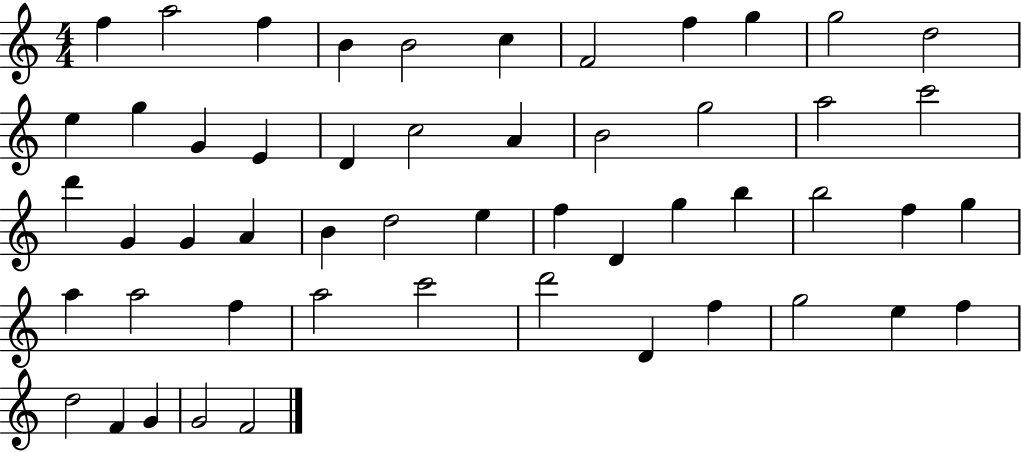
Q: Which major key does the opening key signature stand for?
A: C major